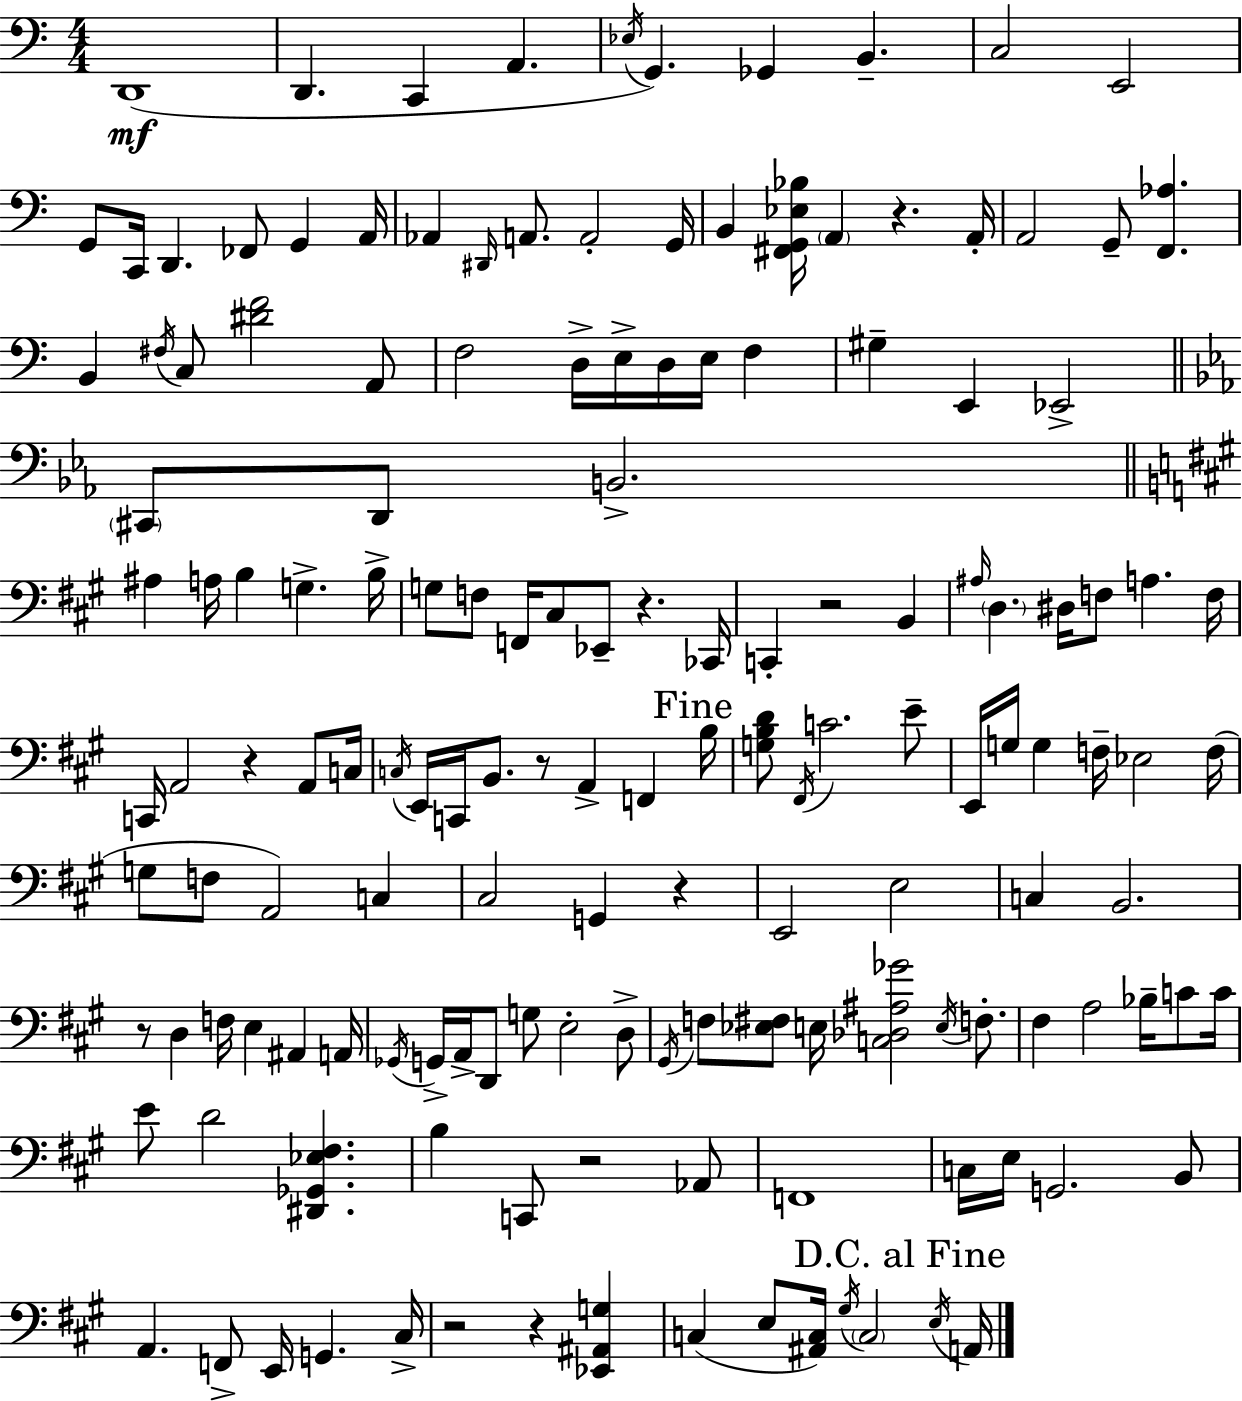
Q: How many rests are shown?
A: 10